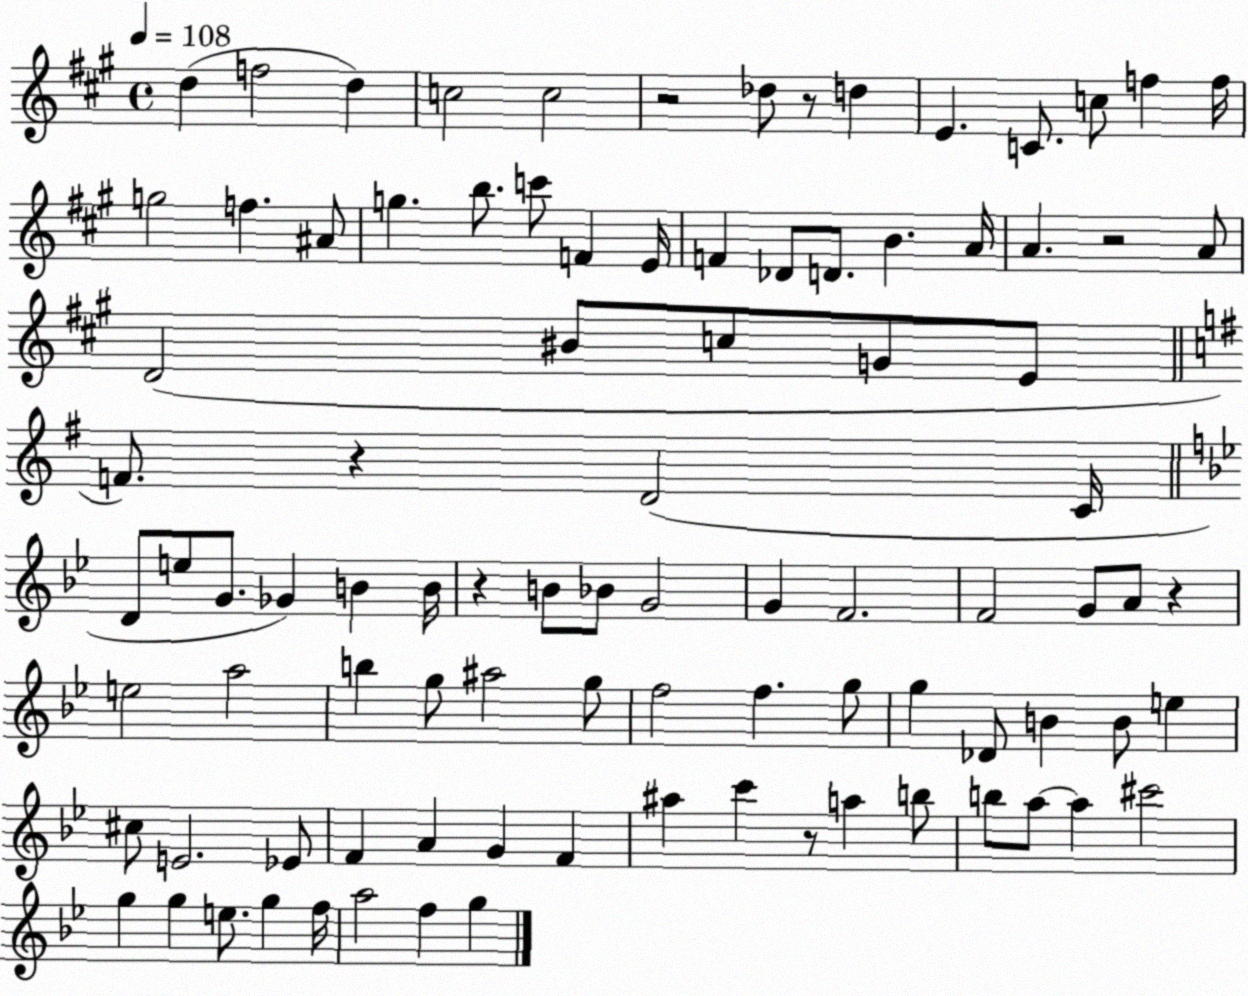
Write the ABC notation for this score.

X:1
T:
M:C
L:1/8
Q:1/4=108
K:A
(d2 =f4 d2) | =c4 =c4 | z4 _d z =d2 | E3 =C3/2 =c =f2 =f/2 |
=g4 =f3 ^A | =g3 b3/2 =c' =F2 E/2 | =F2 _D =D3/2 B3 A/2 | A3 z4 A |
(D4 ^B =c =G E ||
K:Em
=F3/2) z2 (D4 C/2 ||
K:Gm
D =e G3/2 _G2) =B2 =B/2 | z2 =B _B G4 | G2 F6 | F4 G A z2 |
=e4 a4 | =b2 g ^a4 g | f4 f3 g | g2 _D =B2 =B =e2 |
^c =E6 _E | F2 A2 G2 F2 | ^a2 c'2 z =a2 =b | =b a- a2 ^c'4 |
g2 g2 =e3/2 g2 f/2 | a4 f2 g2 |]